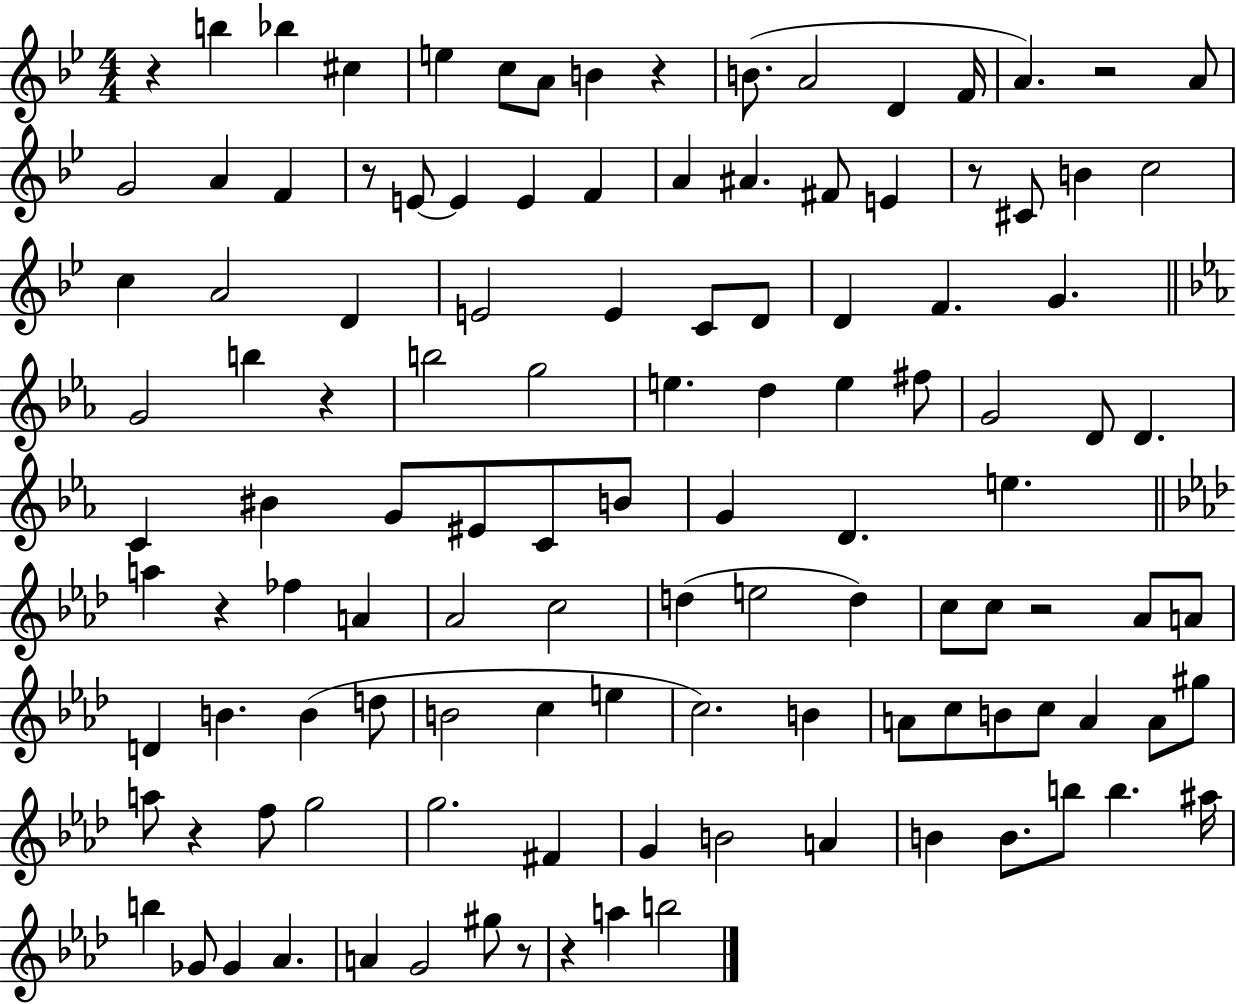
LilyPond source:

{
  \clef treble
  \numericTimeSignature
  \time 4/4
  \key bes \major
  r4 b''4 bes''4 cis''4 | e''4 c''8 a'8 b'4 r4 | b'8.( a'2 d'4 f'16 | a'4.) r2 a'8 | \break g'2 a'4 f'4 | r8 e'8~ e'4 e'4 f'4 | a'4 ais'4. fis'8 e'4 | r8 cis'8 b'4 c''2 | \break c''4 a'2 d'4 | e'2 e'4 c'8 d'8 | d'4 f'4. g'4. | \bar "||" \break \key ees \major g'2 b''4 r4 | b''2 g''2 | e''4. d''4 e''4 fis''8 | g'2 d'8 d'4. | \break c'4 bis'4 g'8 eis'8 c'8 b'8 | g'4 d'4. e''4. | \bar "||" \break \key aes \major a''4 r4 fes''4 a'4 | aes'2 c''2 | d''4( e''2 d''4) | c''8 c''8 r2 aes'8 a'8 | \break d'4 b'4. b'4( d''8 | b'2 c''4 e''4 | c''2.) b'4 | a'8 c''8 b'8 c''8 a'4 a'8 gis''8 | \break a''8 r4 f''8 g''2 | g''2. fis'4 | g'4 b'2 a'4 | b'4 b'8. b''8 b''4. ais''16 | \break b''4 ges'8 ges'4 aes'4. | a'4 g'2 gis''8 r8 | r4 a''4 b''2 | \bar "|."
}